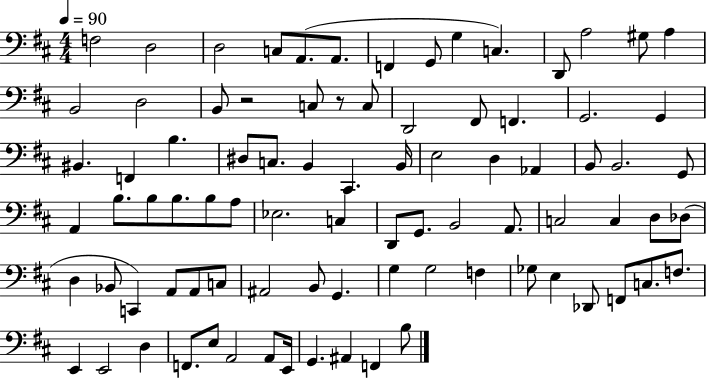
X:1
T:
M:4/4
L:1/8
Q:1/4=90
K:D clef=bass
=F,4 D,4 | D,4 =C, (A,,3/2 A,,3/2 | =F,,2 G,, G,2 =C,3) | D,, A,4 ^G, A,2 |
B,,4 D,4 | B,, z4 =C, z =C, | D,,4 F,, =F,,3 | G,,6 G,,2 |
^B,,3 =F,,2 =B,3 | ^D, =C,3/2 B,,2 ^C,,3 B,,/2 | E,4 D,2 _A,,2 | B,, B,,6 G,, |
A,,2 B,3/2 B, B,3/2 B, A, | _E,6 =C,2 | D,, G,,3/2 B,,4 A,,3/2 | =C,4 =C,2 D, (_D, |
D,2 _B,, =C,,2) A,, A,, =C, | ^A,,4 B,, G,,3 | G,2 G,4 =F,2 | _G, E,2 _D,, =F,, =C,3/2 =F,3/2 |
E,,2 E,,4 D,2 | =F,,3/2 E, A,,4 A,, E,,/2 | G,,3 ^A,,2 =F,,2 B, |]